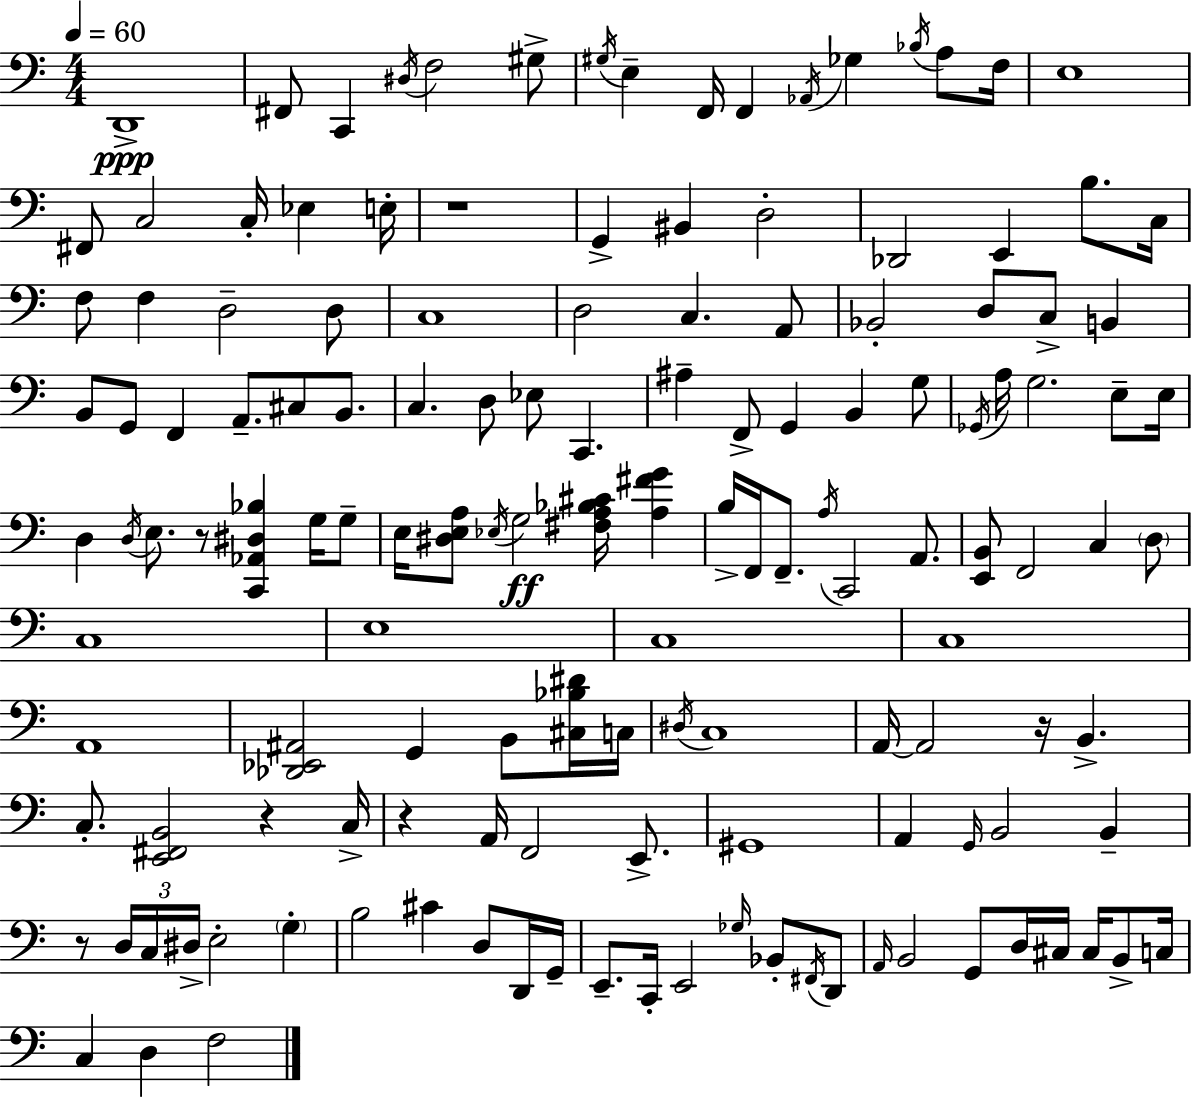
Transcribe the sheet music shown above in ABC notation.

X:1
T:
M:4/4
L:1/8
Q:1/4=60
K:Am clef=bass
!ppp!!accent!D,,8 | ^F,, C,,2 {/^D,/2} =F,4 !accent!^G, | {/^G,/2} !tenuto!E,2 F,,/2 F,,2 {/_A,,/2} _G,2 {/_B,/2} =A, F,/2 | E,8 |
^F,, C,4 .C,/2 _E,2 .=E,/2 | z8 | !accent!G,,2 ^B,,2 .D,4 | _D,,4 E,,2 B,3/2 C,/2 |
F, F,2 !tenuto!D,4 D, | C,8 | D,4 C,3 A,, | ._B,,4 D, !accent!C, =B,,2 |
B,, G,, F,,2 !tenuto!A,,3/2 ^C, B,,3/2 | C,3 D, _E, C,,3 | !tenuto!^A,2 !accent!F,, G,,2 B,,2 G, | {/_G,,/2} A,/2 =G,6 !tenuto!E, E,/2 |
D,2 {/D,/2} E,3/2 z [C,,_A,,^D,_B,]2 G,/2 !tenuto!G, | E,/2 [^D,E,A,] {/_E,/2} !ff!G,4 [^F,A,_B,^C]/2 [A,^FG]2 | !accent!B,/2 F,,/2 !tenuto!F,,3/2 {/A,/2} C,,4 A,,3/2 | [E,,B,,] F,,4 C,2 D, |
C,8 | E,8 | C,8 | C,8 |
A,,8 | [_D,,_E,,^A,,]4 G,,2 B,, [^C,_B,^D]/2 =C,/2 | {/^D,/2} C,8 | A,,/2- A,,4 z/2 !accent!B,,3 |
.C,3/2 [E,,^F,,B,,]4 z2 !accent!C,/2 | z2 A,,/2 F,,4 !accent!E,,3/2 | ^G,,8 | A,,2 {G,,/2} B,,4 !tenuto!B,,2 |
z (3D,/2 C,/2 !accent!^D,/2 .E,4 .G,2 | B,4 ^C2 D, D,,/2 !tenuto!G,,/2 | !tenuto!E,,3/2 .C,,/2 E,,4 {_G,/2} ._B,, {/^F,,/2} D,, | {A,,/2} B,,4 G,, D,/2 ^C,/2 ^C,/2 !accent!B,, =C,/2 |
C,2 D,2 F,4 |]